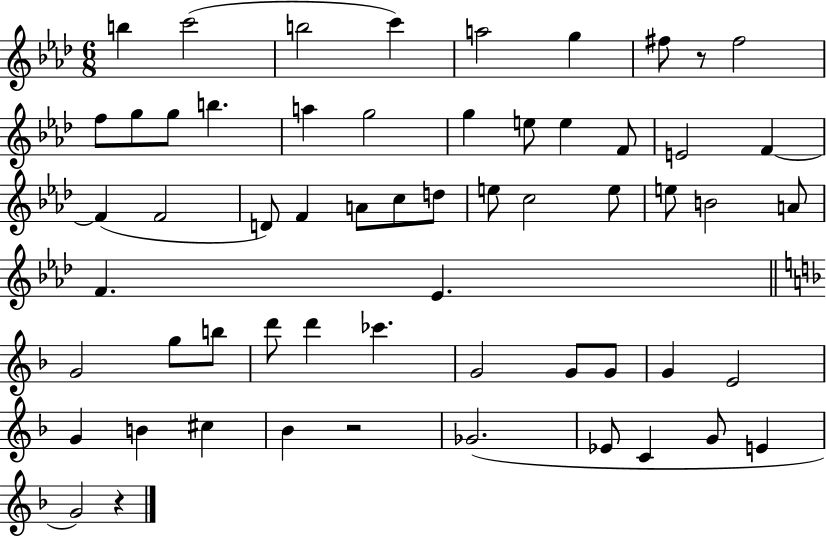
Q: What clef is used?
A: treble